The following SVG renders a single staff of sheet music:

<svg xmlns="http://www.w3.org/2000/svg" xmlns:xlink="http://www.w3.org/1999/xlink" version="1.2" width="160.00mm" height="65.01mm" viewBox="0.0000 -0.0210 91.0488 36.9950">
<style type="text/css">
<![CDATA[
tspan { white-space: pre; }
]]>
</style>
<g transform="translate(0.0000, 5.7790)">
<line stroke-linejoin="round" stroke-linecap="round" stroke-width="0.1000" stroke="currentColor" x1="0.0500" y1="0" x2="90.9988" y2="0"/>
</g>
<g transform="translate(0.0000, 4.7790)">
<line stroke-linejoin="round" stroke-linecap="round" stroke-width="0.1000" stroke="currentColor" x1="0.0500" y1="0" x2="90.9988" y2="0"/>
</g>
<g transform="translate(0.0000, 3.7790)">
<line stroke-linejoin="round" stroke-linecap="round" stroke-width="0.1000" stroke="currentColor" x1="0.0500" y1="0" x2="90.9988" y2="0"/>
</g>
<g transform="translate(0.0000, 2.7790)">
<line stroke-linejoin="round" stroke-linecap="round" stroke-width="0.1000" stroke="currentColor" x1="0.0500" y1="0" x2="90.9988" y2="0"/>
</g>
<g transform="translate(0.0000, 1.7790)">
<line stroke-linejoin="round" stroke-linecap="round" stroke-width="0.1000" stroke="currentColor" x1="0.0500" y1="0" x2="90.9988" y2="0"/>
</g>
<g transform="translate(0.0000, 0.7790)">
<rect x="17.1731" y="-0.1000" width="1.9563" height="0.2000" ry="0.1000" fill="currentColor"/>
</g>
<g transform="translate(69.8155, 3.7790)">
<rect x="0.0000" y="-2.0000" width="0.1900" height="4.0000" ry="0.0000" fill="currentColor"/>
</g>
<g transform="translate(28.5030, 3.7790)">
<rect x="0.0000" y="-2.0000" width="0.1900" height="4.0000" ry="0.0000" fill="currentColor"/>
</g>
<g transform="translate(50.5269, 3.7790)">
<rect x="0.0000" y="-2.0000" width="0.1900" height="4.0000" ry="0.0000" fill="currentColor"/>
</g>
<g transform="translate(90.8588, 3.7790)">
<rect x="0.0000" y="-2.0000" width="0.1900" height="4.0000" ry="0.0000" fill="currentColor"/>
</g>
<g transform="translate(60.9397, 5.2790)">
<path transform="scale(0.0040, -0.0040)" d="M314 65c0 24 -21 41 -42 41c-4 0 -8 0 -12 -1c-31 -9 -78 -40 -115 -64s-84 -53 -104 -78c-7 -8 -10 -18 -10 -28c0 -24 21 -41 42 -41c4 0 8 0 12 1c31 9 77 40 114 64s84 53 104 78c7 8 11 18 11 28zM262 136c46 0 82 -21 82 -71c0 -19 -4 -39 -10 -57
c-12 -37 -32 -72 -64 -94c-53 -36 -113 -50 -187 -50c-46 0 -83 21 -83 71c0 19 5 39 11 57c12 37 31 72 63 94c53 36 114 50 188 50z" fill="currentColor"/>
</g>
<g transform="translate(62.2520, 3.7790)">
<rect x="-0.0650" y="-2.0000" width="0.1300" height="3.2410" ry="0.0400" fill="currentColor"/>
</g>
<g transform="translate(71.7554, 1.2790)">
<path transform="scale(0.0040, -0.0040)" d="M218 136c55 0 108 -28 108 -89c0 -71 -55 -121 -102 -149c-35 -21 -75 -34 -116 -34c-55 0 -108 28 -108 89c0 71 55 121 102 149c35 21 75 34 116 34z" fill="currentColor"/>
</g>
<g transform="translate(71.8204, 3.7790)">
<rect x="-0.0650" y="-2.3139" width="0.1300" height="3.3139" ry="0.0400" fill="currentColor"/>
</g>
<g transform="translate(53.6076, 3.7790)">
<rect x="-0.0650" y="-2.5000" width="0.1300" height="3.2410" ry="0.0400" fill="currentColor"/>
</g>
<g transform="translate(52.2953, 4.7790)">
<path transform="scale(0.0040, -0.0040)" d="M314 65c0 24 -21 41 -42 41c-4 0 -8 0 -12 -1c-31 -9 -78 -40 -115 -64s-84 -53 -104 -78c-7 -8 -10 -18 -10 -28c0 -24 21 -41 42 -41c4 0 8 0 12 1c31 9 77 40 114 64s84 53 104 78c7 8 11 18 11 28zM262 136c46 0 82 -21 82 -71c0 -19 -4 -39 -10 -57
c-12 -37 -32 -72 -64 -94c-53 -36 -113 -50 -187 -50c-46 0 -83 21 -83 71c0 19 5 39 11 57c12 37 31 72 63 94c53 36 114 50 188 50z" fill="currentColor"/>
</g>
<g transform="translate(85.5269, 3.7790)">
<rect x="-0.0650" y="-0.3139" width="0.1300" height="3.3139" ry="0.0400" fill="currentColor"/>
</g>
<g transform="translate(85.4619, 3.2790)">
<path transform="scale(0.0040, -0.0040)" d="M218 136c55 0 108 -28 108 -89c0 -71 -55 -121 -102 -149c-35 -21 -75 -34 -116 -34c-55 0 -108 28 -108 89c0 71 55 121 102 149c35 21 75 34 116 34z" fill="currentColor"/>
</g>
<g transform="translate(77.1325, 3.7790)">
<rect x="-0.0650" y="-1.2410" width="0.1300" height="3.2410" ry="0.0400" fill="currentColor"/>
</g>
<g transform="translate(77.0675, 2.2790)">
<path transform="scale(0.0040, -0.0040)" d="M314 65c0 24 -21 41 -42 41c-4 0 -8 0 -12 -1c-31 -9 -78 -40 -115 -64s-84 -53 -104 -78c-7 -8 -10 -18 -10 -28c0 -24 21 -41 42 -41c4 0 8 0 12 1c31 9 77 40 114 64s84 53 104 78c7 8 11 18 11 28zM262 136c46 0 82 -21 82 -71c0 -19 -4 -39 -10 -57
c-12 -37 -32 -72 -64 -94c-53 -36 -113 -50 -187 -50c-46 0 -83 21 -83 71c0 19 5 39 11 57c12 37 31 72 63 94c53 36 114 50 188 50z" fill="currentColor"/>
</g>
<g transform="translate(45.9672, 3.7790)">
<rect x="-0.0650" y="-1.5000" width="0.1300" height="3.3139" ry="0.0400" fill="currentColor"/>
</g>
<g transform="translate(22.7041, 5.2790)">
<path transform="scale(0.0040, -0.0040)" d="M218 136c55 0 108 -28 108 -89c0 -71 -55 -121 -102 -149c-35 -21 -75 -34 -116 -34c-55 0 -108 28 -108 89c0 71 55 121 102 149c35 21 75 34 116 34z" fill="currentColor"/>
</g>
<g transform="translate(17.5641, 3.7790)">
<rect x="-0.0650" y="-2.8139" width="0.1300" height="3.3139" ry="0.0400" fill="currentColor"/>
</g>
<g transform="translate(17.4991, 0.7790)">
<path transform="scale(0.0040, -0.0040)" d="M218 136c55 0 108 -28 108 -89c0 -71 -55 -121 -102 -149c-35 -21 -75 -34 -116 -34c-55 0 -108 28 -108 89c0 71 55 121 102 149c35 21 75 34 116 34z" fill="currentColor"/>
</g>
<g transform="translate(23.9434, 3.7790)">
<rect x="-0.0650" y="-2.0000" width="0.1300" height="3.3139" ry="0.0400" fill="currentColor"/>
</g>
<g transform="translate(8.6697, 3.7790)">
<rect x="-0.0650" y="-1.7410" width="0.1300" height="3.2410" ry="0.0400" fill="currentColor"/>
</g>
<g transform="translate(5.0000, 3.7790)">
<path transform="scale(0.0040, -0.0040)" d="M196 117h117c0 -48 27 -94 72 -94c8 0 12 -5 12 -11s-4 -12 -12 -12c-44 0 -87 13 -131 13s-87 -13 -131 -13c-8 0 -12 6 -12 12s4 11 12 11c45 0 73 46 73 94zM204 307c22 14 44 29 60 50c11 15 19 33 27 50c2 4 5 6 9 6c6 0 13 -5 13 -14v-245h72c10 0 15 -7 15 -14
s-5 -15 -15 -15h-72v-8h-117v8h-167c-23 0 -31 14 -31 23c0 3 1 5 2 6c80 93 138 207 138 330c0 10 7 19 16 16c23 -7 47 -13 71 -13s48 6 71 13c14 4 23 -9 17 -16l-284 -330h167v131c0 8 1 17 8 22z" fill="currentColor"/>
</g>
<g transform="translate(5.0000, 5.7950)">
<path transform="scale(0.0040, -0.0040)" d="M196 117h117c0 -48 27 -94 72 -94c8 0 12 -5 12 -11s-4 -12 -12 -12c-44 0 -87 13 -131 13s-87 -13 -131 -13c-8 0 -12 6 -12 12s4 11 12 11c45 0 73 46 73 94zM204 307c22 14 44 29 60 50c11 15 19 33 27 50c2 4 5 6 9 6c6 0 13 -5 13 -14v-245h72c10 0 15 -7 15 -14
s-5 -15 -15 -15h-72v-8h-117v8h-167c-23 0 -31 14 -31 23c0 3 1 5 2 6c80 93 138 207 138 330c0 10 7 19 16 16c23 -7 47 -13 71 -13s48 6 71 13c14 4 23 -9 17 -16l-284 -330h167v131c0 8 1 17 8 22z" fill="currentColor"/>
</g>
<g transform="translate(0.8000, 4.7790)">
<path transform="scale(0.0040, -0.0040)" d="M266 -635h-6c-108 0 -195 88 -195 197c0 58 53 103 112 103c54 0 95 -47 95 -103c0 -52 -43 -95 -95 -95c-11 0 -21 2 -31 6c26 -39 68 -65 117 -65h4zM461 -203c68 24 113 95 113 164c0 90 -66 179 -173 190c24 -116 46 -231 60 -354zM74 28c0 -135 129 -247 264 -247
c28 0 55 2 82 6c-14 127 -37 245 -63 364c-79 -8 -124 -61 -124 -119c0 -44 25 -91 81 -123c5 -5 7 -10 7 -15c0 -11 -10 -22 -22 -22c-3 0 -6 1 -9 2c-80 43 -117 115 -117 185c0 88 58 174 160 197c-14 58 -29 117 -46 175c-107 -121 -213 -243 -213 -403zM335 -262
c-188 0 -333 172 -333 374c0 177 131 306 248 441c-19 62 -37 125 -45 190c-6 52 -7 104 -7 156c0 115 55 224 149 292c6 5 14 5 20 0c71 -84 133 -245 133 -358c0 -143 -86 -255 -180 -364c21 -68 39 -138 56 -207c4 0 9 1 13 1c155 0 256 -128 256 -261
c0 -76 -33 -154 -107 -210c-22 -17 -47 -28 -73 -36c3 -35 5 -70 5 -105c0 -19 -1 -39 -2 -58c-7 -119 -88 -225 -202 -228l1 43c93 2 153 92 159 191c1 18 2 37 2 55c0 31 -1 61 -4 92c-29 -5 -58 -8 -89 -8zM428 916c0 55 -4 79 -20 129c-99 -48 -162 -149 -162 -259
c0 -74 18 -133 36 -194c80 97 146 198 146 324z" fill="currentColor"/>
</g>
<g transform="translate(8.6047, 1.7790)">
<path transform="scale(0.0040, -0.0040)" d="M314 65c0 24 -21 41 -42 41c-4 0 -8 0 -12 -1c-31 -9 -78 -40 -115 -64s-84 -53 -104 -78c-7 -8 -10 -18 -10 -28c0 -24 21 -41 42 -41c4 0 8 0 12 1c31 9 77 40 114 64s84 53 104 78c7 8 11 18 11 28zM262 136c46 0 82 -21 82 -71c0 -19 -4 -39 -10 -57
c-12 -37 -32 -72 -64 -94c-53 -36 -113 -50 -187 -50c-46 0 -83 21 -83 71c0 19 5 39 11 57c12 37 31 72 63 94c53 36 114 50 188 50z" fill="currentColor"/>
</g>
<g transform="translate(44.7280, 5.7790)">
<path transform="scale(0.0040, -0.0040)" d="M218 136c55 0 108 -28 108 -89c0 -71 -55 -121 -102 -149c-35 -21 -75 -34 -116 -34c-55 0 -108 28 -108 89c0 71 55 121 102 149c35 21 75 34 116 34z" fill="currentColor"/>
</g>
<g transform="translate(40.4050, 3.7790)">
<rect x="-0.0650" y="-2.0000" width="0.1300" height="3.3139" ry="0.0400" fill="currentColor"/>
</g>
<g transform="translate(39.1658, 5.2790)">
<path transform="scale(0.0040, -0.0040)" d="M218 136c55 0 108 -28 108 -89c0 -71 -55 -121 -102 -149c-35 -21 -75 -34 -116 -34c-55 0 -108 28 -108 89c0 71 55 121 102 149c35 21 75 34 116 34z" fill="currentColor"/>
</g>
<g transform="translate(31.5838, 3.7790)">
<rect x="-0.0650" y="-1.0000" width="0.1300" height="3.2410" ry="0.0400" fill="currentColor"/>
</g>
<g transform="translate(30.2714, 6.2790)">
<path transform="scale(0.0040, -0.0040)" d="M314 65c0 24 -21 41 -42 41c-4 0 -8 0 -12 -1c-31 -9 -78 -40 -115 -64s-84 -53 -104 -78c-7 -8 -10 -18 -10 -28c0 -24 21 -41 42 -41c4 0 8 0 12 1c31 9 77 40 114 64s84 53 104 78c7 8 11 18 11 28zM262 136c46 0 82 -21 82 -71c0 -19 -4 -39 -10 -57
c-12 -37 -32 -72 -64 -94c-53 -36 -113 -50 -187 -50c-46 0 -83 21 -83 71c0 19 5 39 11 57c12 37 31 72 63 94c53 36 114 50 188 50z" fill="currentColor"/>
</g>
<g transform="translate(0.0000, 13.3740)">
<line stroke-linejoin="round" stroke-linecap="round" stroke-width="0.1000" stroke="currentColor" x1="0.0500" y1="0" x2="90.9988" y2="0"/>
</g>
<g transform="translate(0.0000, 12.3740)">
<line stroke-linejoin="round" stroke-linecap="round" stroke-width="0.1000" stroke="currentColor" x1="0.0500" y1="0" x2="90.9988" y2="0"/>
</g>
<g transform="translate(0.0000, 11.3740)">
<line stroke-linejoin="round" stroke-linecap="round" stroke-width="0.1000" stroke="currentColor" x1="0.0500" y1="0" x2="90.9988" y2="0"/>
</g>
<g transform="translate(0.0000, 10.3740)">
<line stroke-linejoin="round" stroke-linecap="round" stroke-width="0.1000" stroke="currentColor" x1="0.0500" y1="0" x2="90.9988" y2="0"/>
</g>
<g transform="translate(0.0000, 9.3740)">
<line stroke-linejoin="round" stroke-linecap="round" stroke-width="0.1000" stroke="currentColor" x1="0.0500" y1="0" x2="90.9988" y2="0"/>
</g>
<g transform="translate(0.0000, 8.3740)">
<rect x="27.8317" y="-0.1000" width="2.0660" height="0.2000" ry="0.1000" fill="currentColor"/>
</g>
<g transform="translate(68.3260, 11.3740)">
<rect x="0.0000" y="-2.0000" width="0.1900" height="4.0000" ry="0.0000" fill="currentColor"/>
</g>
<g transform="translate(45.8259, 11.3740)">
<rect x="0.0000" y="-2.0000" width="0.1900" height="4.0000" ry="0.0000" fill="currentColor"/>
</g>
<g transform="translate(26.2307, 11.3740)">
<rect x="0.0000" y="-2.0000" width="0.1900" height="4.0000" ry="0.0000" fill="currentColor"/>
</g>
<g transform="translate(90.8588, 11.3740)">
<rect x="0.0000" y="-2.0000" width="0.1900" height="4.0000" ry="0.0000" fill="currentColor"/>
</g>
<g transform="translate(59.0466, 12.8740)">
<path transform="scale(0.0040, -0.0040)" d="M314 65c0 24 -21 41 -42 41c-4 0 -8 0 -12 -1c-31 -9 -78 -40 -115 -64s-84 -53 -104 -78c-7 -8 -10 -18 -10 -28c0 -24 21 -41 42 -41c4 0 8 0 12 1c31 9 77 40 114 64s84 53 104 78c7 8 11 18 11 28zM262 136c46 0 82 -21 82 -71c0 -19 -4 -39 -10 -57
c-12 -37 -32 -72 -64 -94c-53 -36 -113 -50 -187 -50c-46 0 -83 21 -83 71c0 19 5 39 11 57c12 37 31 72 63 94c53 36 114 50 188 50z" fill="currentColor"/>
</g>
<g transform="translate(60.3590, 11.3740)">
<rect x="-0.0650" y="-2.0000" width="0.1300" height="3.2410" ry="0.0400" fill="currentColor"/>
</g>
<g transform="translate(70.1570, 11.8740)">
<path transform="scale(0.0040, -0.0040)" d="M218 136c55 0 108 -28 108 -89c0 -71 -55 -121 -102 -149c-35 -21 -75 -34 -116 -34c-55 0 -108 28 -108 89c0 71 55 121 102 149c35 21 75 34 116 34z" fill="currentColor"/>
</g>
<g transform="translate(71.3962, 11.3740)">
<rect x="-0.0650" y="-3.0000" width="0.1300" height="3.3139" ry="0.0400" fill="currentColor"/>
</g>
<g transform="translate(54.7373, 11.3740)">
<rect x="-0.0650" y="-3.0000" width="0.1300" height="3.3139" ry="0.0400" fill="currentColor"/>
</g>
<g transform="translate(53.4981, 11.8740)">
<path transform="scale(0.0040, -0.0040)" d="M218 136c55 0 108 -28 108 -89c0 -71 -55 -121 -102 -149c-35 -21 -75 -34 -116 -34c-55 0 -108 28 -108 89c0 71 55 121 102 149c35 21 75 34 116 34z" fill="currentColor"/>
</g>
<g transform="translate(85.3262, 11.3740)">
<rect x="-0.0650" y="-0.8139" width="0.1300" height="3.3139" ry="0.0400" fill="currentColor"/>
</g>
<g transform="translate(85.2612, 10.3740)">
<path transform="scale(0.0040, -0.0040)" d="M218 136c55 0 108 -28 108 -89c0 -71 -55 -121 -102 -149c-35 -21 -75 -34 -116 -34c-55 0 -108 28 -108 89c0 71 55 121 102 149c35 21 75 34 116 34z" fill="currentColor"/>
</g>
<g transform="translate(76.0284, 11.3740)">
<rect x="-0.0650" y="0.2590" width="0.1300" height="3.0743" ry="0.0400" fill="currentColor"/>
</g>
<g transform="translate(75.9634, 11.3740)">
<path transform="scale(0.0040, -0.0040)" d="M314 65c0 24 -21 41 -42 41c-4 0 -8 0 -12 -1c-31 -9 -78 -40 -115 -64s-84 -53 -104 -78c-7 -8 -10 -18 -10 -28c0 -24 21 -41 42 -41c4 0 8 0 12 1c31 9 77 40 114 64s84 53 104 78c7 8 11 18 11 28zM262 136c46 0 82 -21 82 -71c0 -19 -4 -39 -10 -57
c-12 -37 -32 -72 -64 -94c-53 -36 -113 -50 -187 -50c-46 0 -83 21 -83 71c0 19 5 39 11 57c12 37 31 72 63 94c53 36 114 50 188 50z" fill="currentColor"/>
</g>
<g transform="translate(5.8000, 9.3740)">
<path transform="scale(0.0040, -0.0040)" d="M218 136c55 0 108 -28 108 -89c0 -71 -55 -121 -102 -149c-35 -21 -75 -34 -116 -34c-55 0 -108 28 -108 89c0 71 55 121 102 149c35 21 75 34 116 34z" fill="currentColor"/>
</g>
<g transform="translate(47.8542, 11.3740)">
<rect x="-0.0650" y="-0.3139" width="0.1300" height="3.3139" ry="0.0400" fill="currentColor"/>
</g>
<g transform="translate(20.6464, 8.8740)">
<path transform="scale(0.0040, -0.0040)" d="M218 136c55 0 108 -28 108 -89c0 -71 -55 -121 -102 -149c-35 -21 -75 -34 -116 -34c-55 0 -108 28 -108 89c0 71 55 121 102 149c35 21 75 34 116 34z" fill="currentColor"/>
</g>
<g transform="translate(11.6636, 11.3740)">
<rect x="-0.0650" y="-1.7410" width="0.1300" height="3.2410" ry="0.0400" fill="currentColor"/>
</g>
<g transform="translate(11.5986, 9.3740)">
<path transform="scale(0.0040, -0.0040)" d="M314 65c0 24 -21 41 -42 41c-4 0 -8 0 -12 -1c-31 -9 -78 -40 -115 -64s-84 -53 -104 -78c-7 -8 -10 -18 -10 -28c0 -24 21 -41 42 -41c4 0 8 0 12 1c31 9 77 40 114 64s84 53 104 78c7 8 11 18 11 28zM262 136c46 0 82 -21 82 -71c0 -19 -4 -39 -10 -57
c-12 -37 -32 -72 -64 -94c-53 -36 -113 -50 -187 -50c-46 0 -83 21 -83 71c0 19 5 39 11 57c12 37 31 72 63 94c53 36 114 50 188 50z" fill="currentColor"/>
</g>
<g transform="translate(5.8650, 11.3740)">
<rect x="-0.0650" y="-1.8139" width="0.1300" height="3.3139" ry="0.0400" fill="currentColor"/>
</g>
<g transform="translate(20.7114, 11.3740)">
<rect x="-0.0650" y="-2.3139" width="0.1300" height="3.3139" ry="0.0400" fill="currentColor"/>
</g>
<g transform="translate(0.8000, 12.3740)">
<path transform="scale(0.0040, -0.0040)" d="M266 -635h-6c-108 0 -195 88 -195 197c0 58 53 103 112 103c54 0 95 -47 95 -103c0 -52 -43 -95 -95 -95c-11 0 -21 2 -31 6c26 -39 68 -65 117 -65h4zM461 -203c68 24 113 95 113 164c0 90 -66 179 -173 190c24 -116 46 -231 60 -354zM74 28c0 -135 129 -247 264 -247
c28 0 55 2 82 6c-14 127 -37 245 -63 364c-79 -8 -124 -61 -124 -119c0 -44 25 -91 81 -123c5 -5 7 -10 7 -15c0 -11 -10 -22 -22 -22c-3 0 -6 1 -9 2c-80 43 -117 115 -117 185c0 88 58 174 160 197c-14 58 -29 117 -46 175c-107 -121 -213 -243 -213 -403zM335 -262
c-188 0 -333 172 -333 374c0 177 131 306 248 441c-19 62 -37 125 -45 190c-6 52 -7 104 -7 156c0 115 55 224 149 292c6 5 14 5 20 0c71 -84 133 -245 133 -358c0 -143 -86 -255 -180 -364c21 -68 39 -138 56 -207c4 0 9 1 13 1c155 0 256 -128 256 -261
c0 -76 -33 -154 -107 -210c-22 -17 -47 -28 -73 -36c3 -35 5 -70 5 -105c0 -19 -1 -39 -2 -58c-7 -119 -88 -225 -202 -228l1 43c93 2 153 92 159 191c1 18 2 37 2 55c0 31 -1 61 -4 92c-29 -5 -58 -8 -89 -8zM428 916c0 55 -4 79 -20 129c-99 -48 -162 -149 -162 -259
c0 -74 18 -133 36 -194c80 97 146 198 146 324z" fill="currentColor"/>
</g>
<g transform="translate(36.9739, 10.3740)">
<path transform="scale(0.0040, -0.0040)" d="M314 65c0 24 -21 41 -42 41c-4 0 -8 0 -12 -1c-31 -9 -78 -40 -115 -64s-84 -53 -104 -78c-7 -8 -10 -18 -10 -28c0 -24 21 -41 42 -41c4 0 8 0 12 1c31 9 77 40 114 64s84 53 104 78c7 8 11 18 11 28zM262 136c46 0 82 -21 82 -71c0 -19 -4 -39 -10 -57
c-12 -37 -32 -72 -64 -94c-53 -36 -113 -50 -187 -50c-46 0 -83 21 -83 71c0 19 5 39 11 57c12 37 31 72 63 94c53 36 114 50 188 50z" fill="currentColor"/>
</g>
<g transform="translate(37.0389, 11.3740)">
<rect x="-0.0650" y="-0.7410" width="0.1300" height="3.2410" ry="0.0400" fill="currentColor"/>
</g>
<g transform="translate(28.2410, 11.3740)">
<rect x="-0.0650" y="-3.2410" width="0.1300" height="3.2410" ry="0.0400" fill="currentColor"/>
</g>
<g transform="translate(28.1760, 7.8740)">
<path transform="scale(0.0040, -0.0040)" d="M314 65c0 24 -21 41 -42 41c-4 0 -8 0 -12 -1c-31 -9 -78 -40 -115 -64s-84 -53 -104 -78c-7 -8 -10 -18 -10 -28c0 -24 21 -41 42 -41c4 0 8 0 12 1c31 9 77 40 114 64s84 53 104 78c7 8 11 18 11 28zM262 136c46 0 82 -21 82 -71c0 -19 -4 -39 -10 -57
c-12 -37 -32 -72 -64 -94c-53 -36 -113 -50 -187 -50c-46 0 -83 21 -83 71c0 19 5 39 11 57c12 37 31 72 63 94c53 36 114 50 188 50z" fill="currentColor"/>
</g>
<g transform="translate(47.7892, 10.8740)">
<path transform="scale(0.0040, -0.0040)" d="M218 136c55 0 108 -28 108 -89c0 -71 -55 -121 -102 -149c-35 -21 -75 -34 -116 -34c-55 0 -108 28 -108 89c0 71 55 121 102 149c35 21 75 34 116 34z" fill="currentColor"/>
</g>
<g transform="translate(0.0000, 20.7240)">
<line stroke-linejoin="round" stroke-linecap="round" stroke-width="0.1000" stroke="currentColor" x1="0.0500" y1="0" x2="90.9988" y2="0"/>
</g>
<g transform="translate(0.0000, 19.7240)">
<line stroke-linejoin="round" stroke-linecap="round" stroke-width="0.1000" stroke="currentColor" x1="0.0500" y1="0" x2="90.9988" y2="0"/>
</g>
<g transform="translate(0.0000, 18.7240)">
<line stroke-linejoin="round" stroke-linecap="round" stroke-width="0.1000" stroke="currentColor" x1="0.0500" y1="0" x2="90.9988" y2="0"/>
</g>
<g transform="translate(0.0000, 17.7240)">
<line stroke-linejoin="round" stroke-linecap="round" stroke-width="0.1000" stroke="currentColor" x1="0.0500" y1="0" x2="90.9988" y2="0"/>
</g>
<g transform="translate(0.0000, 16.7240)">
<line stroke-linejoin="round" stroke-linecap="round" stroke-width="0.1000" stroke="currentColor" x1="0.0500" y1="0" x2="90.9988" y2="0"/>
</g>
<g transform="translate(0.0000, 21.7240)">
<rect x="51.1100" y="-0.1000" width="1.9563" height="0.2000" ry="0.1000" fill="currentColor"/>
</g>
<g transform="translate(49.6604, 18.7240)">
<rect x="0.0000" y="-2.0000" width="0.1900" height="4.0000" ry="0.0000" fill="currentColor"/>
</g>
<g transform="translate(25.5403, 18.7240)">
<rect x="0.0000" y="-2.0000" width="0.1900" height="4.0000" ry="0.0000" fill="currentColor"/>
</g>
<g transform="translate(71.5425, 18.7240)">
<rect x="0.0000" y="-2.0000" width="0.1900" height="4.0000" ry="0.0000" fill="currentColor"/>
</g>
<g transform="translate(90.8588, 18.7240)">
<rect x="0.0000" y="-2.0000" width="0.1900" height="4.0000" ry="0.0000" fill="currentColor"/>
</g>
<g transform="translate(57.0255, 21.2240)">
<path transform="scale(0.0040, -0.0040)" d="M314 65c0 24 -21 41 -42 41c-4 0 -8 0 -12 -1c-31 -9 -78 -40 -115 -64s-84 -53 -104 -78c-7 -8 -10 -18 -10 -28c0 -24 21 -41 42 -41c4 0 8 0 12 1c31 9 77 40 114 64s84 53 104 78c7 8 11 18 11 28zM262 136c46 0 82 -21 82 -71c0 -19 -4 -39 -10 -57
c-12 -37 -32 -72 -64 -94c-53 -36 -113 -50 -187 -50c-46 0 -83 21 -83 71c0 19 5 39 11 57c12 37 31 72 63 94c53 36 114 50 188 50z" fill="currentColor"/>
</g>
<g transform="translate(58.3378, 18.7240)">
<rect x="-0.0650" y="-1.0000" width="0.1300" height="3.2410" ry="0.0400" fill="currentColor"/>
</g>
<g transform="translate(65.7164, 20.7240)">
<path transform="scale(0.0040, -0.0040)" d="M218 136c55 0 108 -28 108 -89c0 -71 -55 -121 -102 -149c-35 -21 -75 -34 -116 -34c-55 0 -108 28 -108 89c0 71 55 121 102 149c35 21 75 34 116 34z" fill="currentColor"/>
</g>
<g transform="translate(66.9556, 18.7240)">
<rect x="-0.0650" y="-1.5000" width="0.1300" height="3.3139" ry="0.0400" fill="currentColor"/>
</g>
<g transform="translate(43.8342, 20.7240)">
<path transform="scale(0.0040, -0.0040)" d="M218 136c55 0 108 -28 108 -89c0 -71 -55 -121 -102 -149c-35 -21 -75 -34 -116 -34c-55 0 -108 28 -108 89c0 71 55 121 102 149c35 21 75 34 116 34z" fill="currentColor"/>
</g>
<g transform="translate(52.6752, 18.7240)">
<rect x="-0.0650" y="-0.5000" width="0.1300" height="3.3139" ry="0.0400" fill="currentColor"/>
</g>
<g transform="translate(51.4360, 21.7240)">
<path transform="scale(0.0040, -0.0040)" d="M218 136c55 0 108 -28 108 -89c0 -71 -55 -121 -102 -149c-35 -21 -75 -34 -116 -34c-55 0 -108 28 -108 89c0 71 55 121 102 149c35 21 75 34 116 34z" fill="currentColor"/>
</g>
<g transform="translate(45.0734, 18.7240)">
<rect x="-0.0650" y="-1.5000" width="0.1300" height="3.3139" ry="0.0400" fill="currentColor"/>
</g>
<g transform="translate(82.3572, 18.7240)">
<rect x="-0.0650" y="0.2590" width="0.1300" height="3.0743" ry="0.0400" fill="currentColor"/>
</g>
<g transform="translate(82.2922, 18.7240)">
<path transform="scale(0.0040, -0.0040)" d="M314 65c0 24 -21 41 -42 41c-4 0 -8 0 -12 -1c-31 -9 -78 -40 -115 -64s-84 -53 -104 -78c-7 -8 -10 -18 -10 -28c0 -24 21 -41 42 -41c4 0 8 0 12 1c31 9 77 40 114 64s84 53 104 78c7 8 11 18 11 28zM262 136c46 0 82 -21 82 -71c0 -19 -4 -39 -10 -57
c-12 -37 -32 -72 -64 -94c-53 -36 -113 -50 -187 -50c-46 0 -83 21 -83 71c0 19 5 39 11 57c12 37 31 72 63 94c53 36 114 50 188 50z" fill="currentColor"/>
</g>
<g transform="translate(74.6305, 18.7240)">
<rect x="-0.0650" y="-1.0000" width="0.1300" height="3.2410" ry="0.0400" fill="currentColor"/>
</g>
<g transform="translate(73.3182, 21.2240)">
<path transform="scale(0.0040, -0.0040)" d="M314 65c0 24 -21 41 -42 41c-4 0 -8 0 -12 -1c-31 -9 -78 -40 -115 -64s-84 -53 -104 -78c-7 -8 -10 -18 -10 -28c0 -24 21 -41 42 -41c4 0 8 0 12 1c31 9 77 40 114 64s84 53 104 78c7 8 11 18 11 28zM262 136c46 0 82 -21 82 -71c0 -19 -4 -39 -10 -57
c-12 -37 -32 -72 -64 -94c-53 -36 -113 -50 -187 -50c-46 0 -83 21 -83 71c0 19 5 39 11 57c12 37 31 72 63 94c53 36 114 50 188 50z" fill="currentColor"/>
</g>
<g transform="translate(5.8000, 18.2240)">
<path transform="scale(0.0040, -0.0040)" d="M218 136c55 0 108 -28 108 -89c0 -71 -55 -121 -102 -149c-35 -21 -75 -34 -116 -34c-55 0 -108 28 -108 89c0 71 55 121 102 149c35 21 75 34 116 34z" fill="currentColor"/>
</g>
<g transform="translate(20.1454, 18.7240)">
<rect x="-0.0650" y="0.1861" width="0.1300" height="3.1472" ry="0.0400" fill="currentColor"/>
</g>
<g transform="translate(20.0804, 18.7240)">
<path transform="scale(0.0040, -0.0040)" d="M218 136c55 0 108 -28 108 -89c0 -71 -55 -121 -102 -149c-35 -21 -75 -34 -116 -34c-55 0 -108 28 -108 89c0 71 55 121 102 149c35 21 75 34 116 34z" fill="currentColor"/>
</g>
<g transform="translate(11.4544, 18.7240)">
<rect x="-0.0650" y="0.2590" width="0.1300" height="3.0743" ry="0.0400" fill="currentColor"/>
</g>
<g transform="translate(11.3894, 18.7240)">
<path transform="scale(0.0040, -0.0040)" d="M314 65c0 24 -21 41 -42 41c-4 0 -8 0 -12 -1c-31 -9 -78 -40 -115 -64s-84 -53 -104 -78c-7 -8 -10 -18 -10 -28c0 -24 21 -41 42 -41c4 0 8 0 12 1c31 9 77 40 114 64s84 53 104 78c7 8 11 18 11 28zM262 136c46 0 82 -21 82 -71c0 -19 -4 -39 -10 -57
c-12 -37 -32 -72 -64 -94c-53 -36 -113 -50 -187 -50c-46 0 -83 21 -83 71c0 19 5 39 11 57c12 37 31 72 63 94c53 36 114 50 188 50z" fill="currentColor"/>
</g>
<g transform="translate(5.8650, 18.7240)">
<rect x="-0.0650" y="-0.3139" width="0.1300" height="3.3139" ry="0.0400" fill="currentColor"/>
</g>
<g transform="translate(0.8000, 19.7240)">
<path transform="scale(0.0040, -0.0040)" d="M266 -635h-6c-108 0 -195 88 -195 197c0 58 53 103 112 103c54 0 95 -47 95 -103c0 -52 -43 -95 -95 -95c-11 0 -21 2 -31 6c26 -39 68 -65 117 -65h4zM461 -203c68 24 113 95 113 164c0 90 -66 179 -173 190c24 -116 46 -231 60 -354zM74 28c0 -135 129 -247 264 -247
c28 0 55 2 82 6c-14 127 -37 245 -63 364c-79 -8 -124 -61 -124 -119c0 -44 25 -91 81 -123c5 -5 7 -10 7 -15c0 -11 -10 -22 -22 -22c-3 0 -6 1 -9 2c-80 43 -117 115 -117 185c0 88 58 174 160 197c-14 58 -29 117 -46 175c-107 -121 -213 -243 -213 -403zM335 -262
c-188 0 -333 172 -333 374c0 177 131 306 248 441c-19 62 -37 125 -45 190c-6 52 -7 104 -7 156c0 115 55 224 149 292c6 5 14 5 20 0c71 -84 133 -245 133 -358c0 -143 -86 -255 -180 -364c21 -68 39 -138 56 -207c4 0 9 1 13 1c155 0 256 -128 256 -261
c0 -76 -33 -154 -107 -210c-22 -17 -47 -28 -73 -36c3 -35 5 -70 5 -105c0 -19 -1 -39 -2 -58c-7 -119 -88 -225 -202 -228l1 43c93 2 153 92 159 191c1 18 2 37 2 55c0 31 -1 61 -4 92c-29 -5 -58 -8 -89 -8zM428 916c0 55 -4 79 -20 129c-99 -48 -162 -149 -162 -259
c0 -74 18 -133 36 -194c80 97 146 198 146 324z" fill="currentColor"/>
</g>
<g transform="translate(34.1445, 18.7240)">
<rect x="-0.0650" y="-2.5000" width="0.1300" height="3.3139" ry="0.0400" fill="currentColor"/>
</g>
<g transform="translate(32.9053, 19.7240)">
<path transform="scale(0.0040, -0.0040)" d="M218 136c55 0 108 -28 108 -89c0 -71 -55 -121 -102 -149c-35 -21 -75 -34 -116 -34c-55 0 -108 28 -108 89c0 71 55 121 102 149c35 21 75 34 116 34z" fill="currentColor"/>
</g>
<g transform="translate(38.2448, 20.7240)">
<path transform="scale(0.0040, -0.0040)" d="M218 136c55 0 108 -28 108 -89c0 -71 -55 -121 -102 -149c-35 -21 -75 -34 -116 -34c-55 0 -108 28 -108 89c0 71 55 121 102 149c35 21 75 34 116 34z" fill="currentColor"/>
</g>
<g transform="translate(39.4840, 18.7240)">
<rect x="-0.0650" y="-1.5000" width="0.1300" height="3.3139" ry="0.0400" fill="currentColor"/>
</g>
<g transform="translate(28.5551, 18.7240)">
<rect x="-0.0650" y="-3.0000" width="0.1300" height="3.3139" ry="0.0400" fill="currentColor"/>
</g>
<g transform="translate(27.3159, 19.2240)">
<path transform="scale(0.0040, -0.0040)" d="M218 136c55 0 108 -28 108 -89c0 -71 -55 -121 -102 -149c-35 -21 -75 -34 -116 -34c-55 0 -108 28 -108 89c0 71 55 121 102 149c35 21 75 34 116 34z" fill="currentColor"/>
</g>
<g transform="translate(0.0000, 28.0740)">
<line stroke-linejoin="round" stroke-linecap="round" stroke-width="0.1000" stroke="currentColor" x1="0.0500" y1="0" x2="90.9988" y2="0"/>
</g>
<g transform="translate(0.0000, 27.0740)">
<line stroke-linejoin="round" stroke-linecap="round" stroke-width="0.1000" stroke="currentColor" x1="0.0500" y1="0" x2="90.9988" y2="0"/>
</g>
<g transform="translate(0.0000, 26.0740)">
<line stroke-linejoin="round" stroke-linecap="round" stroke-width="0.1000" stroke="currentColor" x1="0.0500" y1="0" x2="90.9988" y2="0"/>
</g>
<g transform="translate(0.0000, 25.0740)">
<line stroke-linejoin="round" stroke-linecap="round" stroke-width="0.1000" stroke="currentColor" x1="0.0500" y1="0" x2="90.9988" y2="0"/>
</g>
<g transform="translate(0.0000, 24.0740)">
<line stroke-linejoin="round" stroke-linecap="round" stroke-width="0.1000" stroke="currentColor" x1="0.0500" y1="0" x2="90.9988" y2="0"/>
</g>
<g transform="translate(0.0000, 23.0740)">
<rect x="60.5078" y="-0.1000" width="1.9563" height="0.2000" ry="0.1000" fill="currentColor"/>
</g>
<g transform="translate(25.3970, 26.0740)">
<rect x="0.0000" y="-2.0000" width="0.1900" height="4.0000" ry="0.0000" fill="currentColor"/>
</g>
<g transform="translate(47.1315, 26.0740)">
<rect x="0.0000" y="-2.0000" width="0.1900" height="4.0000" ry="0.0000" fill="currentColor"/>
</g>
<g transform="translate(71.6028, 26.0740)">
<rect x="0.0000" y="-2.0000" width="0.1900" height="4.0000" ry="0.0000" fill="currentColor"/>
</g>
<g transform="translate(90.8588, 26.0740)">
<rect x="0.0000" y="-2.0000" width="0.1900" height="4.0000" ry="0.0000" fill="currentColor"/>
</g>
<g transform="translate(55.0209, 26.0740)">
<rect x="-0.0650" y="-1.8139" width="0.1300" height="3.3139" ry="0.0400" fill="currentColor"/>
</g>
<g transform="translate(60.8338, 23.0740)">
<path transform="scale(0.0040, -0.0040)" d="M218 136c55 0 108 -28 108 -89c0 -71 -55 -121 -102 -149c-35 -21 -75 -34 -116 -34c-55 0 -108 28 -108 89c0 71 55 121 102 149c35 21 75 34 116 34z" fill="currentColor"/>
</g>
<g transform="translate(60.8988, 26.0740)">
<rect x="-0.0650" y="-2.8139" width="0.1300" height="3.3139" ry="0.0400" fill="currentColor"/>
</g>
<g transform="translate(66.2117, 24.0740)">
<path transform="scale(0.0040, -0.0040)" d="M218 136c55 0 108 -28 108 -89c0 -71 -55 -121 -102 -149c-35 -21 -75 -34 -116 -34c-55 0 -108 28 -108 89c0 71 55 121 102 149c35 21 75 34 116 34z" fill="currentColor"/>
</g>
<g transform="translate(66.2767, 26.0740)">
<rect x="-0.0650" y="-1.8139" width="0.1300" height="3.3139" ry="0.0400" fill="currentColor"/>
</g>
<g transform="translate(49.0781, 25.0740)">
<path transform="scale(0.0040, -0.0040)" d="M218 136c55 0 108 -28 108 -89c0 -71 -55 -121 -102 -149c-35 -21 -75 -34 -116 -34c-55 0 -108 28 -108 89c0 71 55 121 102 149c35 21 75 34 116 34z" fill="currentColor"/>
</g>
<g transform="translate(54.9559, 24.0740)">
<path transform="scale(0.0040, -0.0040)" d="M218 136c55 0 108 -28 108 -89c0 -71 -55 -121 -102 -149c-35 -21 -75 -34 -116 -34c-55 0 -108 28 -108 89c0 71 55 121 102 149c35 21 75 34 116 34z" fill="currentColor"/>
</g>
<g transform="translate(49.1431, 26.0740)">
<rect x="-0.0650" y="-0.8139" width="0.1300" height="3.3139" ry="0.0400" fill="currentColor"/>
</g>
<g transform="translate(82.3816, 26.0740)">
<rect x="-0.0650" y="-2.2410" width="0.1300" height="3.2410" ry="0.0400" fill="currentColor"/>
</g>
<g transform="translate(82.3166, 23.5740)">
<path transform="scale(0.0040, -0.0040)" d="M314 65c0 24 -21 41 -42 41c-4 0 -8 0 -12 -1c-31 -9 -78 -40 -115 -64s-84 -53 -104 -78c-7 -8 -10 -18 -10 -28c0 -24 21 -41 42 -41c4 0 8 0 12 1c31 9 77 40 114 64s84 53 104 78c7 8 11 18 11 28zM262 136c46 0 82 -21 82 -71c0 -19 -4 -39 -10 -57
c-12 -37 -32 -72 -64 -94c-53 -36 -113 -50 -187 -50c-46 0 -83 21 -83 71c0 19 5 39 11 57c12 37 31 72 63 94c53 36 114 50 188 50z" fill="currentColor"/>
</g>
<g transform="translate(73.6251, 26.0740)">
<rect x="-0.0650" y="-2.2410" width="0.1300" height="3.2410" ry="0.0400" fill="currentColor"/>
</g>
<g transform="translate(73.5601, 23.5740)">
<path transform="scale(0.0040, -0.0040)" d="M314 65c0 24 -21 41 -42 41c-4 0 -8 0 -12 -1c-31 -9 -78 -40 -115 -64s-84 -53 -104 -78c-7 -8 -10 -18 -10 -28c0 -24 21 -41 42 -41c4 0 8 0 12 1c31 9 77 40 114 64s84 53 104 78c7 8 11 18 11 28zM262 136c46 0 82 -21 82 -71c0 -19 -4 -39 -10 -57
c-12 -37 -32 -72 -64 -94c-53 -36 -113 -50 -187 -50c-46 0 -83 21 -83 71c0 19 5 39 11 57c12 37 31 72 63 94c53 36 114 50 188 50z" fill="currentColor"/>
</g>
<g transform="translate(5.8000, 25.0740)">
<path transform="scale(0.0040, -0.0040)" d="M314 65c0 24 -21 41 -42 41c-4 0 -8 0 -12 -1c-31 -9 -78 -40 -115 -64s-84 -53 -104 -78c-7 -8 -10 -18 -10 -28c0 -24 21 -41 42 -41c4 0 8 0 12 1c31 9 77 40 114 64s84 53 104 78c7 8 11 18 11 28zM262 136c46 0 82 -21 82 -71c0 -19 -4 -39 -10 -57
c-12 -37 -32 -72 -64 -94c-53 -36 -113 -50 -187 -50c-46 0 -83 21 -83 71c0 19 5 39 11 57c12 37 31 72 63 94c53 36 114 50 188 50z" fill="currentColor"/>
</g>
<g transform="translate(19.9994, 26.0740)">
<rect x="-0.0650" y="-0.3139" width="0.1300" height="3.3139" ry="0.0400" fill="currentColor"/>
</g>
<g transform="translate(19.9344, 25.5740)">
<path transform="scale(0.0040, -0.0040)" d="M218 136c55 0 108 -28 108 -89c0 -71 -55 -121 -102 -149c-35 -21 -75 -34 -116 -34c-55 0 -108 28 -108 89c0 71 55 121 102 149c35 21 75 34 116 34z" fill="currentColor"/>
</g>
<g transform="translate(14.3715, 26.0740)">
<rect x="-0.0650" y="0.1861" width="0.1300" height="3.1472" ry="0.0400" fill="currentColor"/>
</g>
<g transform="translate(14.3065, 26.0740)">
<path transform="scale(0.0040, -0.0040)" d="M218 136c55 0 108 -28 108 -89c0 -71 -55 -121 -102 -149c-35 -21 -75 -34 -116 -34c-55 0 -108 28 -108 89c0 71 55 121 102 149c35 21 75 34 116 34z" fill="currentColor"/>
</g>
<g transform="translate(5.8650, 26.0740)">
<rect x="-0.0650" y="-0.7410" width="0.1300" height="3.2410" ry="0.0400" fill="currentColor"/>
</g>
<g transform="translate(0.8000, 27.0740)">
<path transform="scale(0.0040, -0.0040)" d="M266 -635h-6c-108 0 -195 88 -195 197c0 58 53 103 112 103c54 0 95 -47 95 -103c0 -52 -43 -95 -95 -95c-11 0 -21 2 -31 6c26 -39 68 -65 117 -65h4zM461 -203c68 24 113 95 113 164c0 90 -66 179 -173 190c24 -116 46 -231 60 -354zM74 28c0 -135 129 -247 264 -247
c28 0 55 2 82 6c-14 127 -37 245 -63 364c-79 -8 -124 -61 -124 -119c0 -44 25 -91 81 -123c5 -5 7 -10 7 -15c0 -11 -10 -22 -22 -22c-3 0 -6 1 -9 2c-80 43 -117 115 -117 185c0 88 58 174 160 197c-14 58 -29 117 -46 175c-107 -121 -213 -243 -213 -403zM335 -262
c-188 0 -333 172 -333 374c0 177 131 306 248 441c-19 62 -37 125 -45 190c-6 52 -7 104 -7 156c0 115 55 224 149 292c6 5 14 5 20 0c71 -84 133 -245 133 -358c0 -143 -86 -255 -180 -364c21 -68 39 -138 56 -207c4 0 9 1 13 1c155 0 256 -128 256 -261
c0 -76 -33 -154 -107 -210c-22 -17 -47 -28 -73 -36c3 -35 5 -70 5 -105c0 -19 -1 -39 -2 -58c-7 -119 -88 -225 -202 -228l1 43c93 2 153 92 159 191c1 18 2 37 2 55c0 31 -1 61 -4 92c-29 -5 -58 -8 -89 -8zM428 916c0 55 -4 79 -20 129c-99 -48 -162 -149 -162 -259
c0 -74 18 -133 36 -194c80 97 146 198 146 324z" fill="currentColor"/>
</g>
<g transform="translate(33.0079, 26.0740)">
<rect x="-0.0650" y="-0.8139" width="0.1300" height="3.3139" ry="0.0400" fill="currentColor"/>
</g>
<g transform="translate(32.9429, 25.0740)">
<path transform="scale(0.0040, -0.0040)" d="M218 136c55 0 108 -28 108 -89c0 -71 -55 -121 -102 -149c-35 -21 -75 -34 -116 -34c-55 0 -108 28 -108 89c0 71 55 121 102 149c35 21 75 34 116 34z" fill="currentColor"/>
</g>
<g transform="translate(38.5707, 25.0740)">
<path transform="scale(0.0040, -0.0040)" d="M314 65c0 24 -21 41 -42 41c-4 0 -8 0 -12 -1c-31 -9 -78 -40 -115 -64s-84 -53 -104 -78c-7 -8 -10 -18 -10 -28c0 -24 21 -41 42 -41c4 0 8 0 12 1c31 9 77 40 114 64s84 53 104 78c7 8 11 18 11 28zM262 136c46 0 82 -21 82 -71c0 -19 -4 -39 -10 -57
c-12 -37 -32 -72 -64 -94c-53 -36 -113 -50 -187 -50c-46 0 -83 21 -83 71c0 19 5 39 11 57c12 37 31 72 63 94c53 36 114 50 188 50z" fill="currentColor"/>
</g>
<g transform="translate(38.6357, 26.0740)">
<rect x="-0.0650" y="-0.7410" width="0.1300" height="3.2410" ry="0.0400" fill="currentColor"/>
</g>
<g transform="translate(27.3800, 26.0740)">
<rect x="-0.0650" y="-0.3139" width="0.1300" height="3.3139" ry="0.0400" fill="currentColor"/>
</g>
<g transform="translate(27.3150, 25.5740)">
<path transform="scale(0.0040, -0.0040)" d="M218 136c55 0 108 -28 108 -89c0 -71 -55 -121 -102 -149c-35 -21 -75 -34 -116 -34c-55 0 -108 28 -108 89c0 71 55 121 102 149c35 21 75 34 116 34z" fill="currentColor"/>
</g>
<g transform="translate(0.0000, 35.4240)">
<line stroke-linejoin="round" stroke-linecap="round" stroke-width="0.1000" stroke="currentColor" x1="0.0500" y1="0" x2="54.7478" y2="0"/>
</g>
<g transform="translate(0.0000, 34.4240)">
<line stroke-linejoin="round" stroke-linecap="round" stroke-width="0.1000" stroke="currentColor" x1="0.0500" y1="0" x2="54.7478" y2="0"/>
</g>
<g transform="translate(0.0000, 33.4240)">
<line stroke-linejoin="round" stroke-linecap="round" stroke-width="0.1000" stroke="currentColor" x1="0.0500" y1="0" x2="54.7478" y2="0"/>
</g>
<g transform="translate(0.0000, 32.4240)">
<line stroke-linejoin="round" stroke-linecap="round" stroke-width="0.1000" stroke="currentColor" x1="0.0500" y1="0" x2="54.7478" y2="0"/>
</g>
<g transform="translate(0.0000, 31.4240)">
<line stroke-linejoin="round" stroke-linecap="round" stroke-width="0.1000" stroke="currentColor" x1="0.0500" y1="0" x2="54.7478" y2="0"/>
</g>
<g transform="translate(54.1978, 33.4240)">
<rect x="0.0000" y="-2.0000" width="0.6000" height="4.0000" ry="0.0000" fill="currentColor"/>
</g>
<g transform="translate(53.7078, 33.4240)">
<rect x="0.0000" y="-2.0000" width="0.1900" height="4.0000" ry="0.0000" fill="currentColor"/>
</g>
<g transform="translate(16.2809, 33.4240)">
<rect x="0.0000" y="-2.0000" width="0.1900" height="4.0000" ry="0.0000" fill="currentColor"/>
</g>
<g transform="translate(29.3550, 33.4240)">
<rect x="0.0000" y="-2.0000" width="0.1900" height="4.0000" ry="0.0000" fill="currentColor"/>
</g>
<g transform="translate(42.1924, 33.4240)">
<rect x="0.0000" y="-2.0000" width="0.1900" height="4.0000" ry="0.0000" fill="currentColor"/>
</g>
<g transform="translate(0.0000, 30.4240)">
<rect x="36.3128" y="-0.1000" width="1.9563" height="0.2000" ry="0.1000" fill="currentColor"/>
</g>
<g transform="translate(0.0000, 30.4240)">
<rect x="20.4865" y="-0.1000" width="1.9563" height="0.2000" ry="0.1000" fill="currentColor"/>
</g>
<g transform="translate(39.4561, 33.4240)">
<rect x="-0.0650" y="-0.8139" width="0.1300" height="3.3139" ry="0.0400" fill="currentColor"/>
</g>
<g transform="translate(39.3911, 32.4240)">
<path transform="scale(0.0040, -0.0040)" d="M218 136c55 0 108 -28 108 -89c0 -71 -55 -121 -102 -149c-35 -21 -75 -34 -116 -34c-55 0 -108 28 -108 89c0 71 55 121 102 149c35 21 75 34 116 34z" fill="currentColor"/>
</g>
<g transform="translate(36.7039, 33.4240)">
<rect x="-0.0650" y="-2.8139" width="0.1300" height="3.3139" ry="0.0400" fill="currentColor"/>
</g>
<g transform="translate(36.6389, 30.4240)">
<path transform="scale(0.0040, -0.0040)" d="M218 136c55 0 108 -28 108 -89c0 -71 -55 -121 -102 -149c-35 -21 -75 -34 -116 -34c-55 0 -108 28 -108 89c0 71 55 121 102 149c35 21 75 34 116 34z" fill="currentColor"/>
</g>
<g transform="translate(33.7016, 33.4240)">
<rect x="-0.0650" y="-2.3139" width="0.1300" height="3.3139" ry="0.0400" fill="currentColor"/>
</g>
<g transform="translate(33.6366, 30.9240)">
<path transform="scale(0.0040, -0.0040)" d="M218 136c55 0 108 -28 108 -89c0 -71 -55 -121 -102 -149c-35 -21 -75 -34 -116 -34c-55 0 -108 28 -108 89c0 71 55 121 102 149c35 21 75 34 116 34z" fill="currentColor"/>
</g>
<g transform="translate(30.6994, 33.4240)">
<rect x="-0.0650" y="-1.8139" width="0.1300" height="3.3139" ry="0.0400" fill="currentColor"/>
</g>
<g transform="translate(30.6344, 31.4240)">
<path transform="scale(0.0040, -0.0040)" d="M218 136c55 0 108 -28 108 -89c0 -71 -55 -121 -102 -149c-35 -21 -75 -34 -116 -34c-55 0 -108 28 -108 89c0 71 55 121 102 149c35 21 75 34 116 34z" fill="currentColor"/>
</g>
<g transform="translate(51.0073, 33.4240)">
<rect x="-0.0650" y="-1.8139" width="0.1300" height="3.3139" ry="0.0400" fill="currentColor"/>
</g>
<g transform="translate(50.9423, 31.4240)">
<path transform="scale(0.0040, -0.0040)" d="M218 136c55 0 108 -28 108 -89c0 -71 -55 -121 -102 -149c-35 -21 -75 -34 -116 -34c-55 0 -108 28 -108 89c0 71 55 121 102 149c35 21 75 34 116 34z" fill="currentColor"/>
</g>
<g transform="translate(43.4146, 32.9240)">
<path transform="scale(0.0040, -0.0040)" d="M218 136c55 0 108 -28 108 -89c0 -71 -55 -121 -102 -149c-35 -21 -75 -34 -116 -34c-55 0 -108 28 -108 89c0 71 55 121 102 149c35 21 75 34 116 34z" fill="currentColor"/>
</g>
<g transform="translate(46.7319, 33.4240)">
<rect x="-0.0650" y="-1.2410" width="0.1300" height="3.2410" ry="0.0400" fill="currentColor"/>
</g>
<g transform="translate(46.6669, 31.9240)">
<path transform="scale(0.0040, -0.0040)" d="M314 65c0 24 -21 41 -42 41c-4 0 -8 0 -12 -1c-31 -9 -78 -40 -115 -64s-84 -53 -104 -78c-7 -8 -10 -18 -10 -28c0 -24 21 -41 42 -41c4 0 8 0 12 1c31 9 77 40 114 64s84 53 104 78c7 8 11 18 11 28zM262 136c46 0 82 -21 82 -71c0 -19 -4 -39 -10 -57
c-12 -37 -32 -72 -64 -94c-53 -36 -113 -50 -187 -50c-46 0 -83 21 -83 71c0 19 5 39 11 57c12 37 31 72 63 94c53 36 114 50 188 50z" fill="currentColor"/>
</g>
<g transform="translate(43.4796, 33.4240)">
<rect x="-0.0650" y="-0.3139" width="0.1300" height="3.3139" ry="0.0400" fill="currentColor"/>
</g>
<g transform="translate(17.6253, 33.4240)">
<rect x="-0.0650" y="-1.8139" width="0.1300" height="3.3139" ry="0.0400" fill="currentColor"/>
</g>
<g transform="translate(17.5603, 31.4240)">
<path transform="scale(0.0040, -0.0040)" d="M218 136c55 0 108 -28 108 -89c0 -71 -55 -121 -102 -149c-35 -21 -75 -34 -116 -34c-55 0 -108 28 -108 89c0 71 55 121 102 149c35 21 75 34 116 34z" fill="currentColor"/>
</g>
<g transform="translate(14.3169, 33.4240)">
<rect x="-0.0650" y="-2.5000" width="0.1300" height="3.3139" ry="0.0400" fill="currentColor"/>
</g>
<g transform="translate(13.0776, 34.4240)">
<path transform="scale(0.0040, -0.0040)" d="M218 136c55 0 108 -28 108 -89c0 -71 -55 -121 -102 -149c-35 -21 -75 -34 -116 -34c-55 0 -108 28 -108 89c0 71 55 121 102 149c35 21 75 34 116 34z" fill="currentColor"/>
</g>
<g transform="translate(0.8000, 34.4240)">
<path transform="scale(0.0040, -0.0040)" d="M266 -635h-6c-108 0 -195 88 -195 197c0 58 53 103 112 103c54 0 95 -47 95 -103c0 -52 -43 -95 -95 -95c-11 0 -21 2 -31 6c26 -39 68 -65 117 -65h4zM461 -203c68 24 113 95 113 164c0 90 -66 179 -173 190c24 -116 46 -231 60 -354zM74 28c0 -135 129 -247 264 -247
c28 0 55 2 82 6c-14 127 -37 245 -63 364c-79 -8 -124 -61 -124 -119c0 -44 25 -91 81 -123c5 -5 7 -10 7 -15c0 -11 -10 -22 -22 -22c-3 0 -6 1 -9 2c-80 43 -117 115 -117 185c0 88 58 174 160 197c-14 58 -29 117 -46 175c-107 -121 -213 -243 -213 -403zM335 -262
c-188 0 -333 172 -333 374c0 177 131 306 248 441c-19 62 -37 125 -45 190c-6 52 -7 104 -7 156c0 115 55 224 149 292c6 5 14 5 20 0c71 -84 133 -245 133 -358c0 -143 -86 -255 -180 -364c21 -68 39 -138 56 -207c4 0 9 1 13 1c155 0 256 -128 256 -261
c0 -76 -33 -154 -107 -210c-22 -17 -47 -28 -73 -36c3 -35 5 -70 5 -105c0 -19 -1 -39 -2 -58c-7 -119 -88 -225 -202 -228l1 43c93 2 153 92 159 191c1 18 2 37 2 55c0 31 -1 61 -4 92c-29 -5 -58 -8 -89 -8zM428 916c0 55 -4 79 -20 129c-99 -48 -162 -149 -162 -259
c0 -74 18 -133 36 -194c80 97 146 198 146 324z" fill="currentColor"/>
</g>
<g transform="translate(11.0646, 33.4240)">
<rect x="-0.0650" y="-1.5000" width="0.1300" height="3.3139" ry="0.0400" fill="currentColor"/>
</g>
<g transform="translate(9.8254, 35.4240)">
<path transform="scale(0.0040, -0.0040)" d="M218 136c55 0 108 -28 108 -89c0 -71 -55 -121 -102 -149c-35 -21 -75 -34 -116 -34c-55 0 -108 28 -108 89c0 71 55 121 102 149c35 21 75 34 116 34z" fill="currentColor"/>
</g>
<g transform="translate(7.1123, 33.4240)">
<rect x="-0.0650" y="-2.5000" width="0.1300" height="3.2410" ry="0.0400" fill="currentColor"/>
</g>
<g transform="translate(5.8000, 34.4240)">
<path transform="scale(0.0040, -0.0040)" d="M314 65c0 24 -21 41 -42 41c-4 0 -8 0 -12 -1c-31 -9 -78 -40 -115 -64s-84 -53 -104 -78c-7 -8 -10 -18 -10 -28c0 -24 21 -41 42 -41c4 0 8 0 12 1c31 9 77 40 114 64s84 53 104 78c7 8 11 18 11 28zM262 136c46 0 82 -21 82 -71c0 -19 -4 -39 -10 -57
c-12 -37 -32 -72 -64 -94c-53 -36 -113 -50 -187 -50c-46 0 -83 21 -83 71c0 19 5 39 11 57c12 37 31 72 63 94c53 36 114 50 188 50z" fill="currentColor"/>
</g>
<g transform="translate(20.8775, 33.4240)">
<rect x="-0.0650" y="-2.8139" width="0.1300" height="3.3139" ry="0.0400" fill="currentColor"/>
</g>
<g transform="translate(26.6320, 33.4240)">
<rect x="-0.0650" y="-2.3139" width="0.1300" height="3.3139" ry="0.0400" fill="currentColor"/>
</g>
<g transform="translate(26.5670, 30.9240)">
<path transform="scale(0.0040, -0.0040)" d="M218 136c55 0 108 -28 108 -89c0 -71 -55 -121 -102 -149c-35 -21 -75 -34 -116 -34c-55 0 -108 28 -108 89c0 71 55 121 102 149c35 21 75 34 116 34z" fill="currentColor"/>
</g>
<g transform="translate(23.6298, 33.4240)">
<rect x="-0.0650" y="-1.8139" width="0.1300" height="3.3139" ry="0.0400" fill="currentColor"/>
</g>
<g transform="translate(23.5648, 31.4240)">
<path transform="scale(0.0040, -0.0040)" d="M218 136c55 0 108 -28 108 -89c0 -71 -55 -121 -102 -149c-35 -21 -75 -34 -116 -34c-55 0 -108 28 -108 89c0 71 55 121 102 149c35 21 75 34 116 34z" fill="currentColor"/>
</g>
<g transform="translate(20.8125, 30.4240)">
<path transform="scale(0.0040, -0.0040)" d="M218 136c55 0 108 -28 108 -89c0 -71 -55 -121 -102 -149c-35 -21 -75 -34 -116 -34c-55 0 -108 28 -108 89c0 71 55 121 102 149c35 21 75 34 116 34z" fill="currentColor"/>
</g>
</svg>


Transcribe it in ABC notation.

X:1
T:
M:4/4
L:1/8
K:C
f4 a2 F2 | D4 F2 E2 | G4 F4 | g2 e4 c2 |
f2 f4 g2 | b4 d4 | c2 A2 F4 | A2 B4 d2 |
c2 B4 B2 | A2 G2 E2 E2 | C2 D4 E2 | D4 B4 |
d4 B2 c2 | c2 d2 d4 | d2 f2 a2 f2 | g4 g4 |
G4 E2 G2 | f2 a2 f2 g2 | f2 g2 a2 d2 | c2 e4 f2 |]